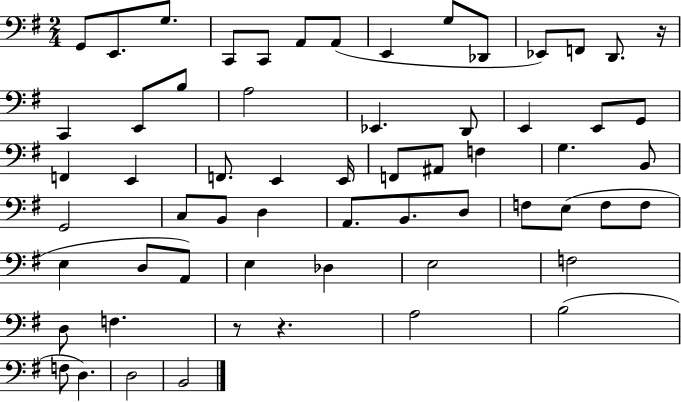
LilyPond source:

{
  \clef bass
  \numericTimeSignature
  \time 2/4
  \key g \major
  g,8 e,8. g8. | c,8 c,8 a,8 a,8( | e,4 g8 des,8 | ees,8) f,8 d,8. r16 | \break c,4 e,8 b8 | a2 | ees,4. d,8 | e,4 e,8 g,8 | \break f,4 e,4 | f,8. e,4 e,16 | f,8 ais,8 f4 | g4. b,8 | \break g,2 | c8 b,8 d4 | a,8. b,8. d8 | f8 e8( f8 f8 | \break e4 d8 a,8) | e4 des4 | e2 | f2 | \break d8 f4. | r8 r4. | a2 | b2( | \break f8 d4.) | d2 | b,2 | \bar "|."
}